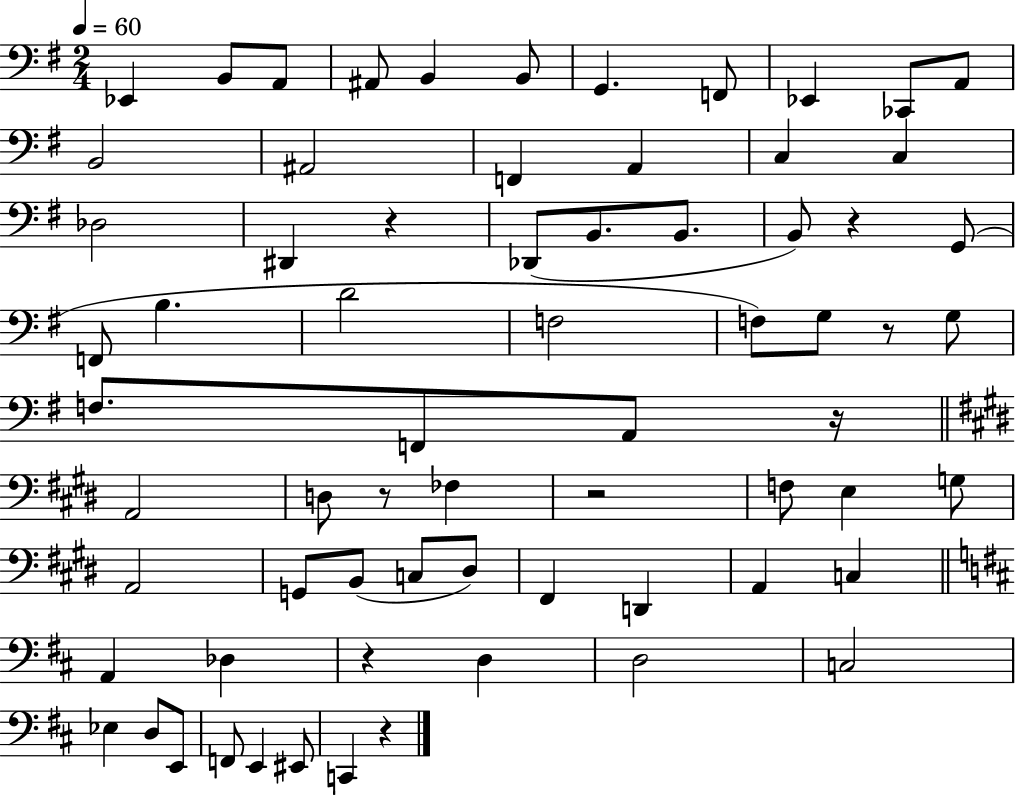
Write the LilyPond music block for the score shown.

{
  \clef bass
  \numericTimeSignature
  \time 2/4
  \key g \major
  \tempo 4 = 60
  ees,4 b,8 a,8 | ais,8 b,4 b,8 | g,4. f,8 | ees,4 ces,8 a,8 | \break b,2 | ais,2 | f,4 a,4 | c4 c4 | \break des2 | dis,4 r4 | des,8( b,8. b,8. | b,8) r4 g,8( | \break f,8 b4. | d'2 | f2 | f8) g8 r8 g8 | \break f8. f,8 a,8 r16 | \bar "||" \break \key e \major a,2 | d8 r8 fes4 | r2 | f8 e4 g8 | \break a,2 | g,8 b,8( c8 dis8) | fis,4 d,4 | a,4 c4 | \break \bar "||" \break \key d \major a,4 des4 | r4 d4 | d2 | c2 | \break ees4 d8 e,8 | f,8 e,4 eis,8 | c,4 r4 | \bar "|."
}